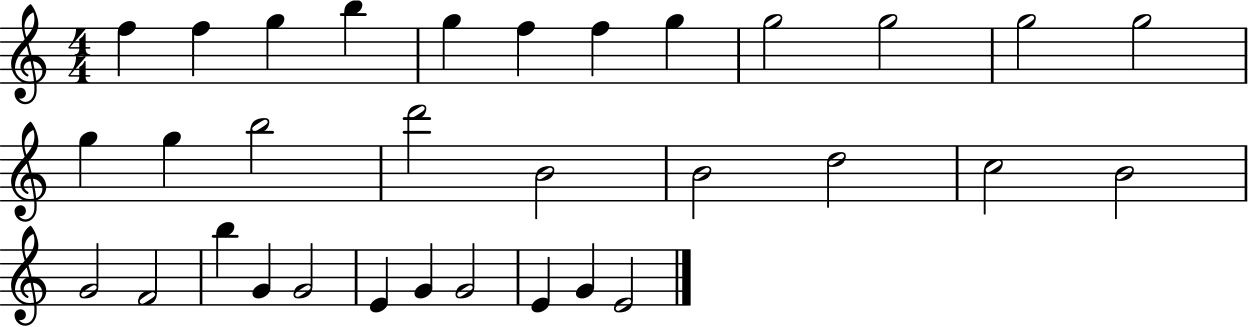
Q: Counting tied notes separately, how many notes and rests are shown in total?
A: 32